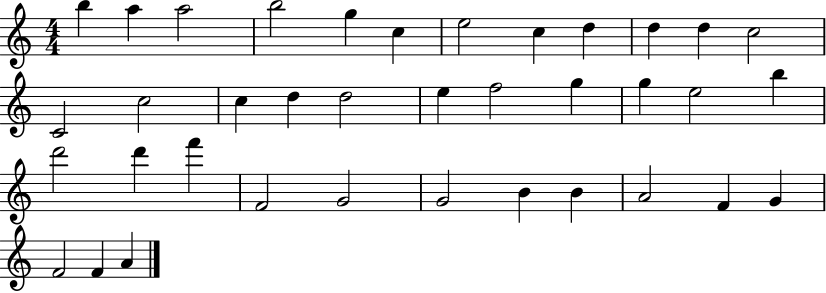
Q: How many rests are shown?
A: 0